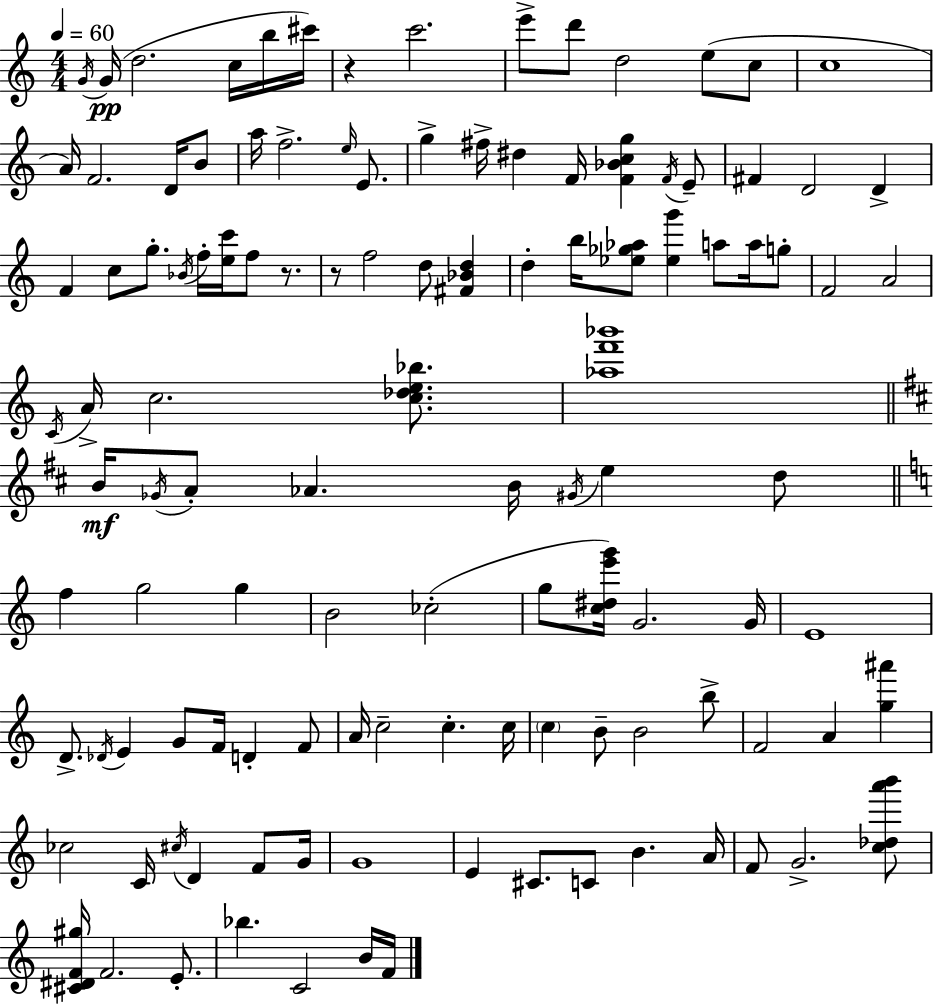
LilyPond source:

{
  \clef treble
  \numericTimeSignature
  \time 4/4
  \key c \major
  \tempo 4 = 60
  \acciaccatura { g'16 }\pp g'16( d''2. c''16 b''16 cis'''16) | r4 c'''2. | e'''8-> d'''8 d''2 e''8( c''8 | c''1 | \break a'16) f'2. d'16 b'8 | a''16 f''2.-> \grace { e''16 } e'8. | g''4-> fis''16-> dis''4 f'16 <f' bes' c'' g''>4 \acciaccatura { f'16 } e'8-- | fis'4 d'2 d'4-> | \break f'4 c''8 g''8.-. \acciaccatura { bes'16 } f''16-. <e'' c'''>16 f''8 r8. | r8 f''2 d''8 <fis' bes' d''>4 | d''4-. b''16 <ees'' ges'' aes''>8 <ees'' g'''>4 a''8 a''16 g''8-. | f'2 a'2 | \break \acciaccatura { c'16 } a'16-> c''2. <c'' des'' e'' bes''>8. | <aes'' f''' bes'''>1 | \bar "||" \break \key d \major b'16\mf \acciaccatura { ges'16 } a'8-. aes'4. b'16 \acciaccatura { gis'16 } e''4 d''8 | \bar "||" \break \key c \major f''4 g''2 g''4 | b'2 ces''2-.( | g''8 <c'' dis'' e''' g'''>16) g'2. g'16 | e'1 | \break d'8.-> \acciaccatura { des'16 } e'4 g'8 f'16 d'4-. f'8 | a'16 c''2-- c''4.-. c''16 | \parenthesize c''4 b'8-- b'2 b''8-> | f'2 a'4 <g'' ais'''>4 | \break ces''2 c'16 \acciaccatura { cis''16 } d'4 f'8 g'16 | g'1 | e'4 cis'8. c'8 b'4. a'16 | f'8 g'2.-> <c'' des'' a''' b'''>8 | \break <cis' dis' f' gis''>16 f'2. e'8.-. | bes''4. c'2 b'16 f'16 | \bar "|."
}